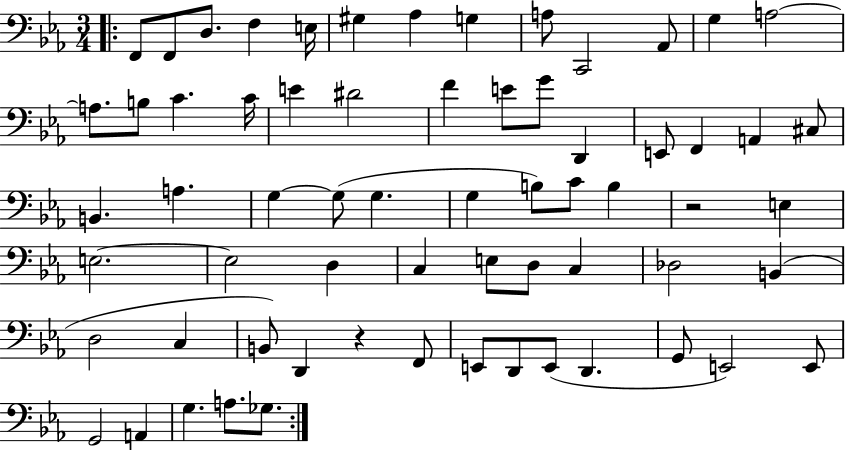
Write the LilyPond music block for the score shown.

{
  \clef bass
  \numericTimeSignature
  \time 3/4
  \key ees \major
  \repeat volta 2 { \bar ".|:" f,8 f,8 d8. f4 e16 | gis4 aes4 g4 | a8 c,2 aes,8 | g4 a2~ | \break a8. b8 c'4. c'16 | e'4 dis'2 | f'4 e'8 g'8 d,4 | e,8 f,4 a,4 cis8 | \break b,4. a4. | g4~ g8( g4. | g4 b8) c'8 b4 | r2 e4 | \break e2.~ | e2 d4 | c4 e8 d8 c4 | des2 b,4( | \break d2 c4 | b,8) d,4 r4 f,8 | e,8 d,8 e,8( d,4. | g,8 e,2) e,8 | \break g,2 a,4 | g4. a8. ges8. | }
}